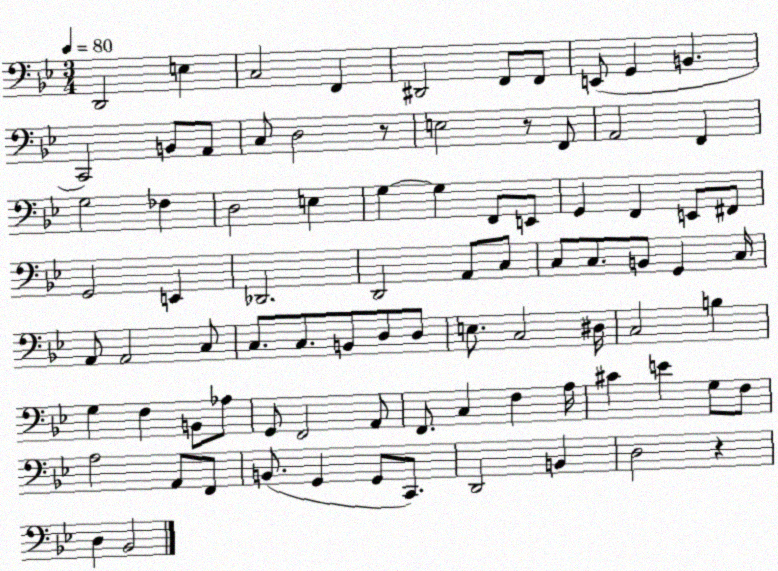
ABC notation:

X:1
T:
M:3/4
L:1/8
Q:1/4=80
K:Bb clef=bass
D,,4 =E,2 | C,4 F,,2 | ^D,,4 F,, F,, | (=E,, G,,2 =B,,3 |
C,,4) =B,, A,, | C, D,4 z | =E,4 z F,, | A,,4 F,,2 |
G,4 _F,2 | D,4 =E,2 | G,2- G,2 F,, =E,, | G,,2 F,,2 =E,, ^F,, |
G,,4 =E,,2 | _D,,6 | D,,4 A,, C, | C, C,3/2 =B,, G,,2 C,/2 |
A,, A,,4 C, | C,3/2 C,3/2 =B,, D, D, | =E,3/2 C,4 ^D,/2 | C,4 =B,2 |
G,2 F,2 =B,, _A, | G,, F,,4 A,, | F,,3/2 C,2 F,2 A,/2 | ^C2 =E2 G, F, |
A,4 A,, F,, | (=B,,3/2 G,,2 G,, C,,3/2) | D,,4 =B,,2 | D,4 z2 |
D,2 B,,4 |]